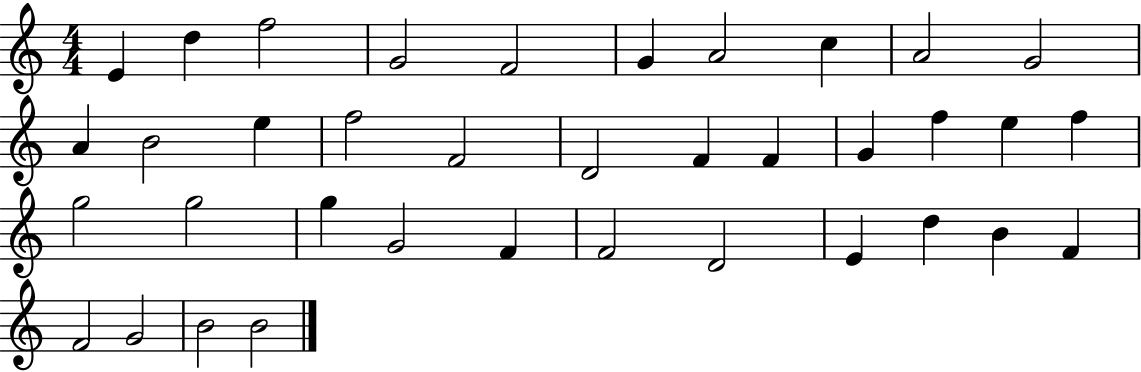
X:1
T:
M:4/4
L:1/8
K:C
E2 d2 f4 | G4 F4 | G2 A4 c2 | A4 G4 |
A2 B4 e2 | f4 F4 | D4 F2 F2 | G2 f2 e2 f2 |
g4 g4 | g2 G4 F2 | F4 D4 | E2 d2 B2 F2 |
F4 G4 | B4 B4 |]